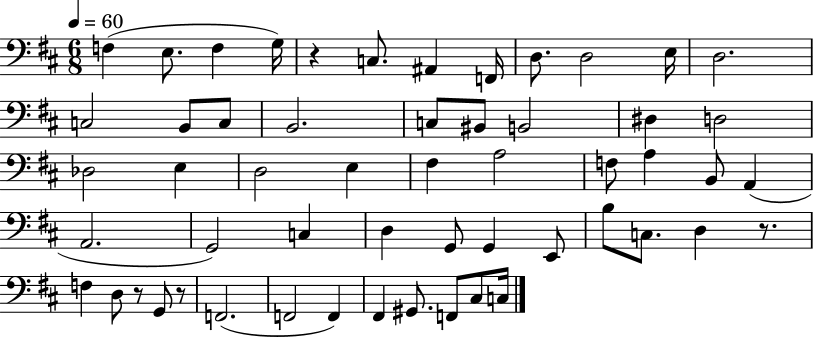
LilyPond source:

{
  \clef bass
  \numericTimeSignature
  \time 6/8
  \key d \major
  \tempo 4 = 60
  f4( e8. f4 g16) | r4 c8. ais,4 f,16 | d8. d2 e16 | d2. | \break c2 b,8 c8 | b,2. | c8 bis,8 b,2 | dis4 d2 | \break des2 e4 | d2 e4 | fis4 a2 | f8 a4 b,8 a,4( | \break a,2. | g,2) c4 | d4 g,8 g,4 e,8 | b8 c8. d4 r8. | \break f4 d8 r8 g,8 r8 | f,2.( | f,2 f,4) | fis,4 gis,8. f,8 cis8 c16 | \break \bar "|."
}